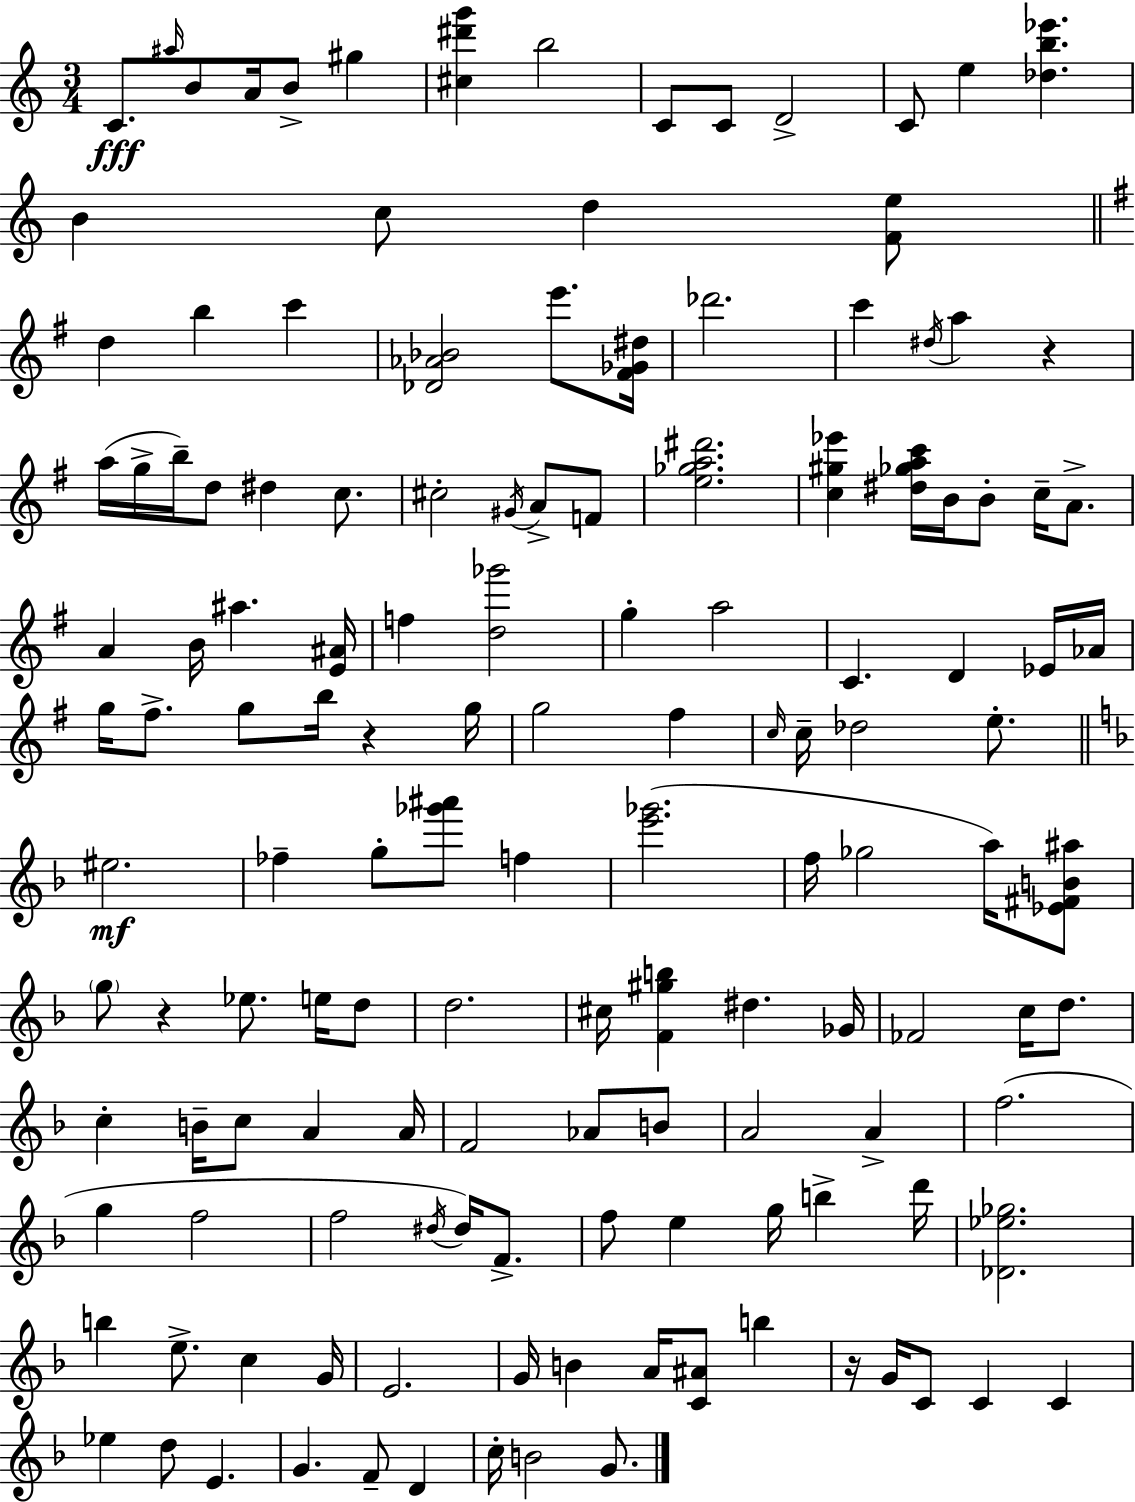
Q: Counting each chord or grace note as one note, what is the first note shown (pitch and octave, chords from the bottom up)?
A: C4